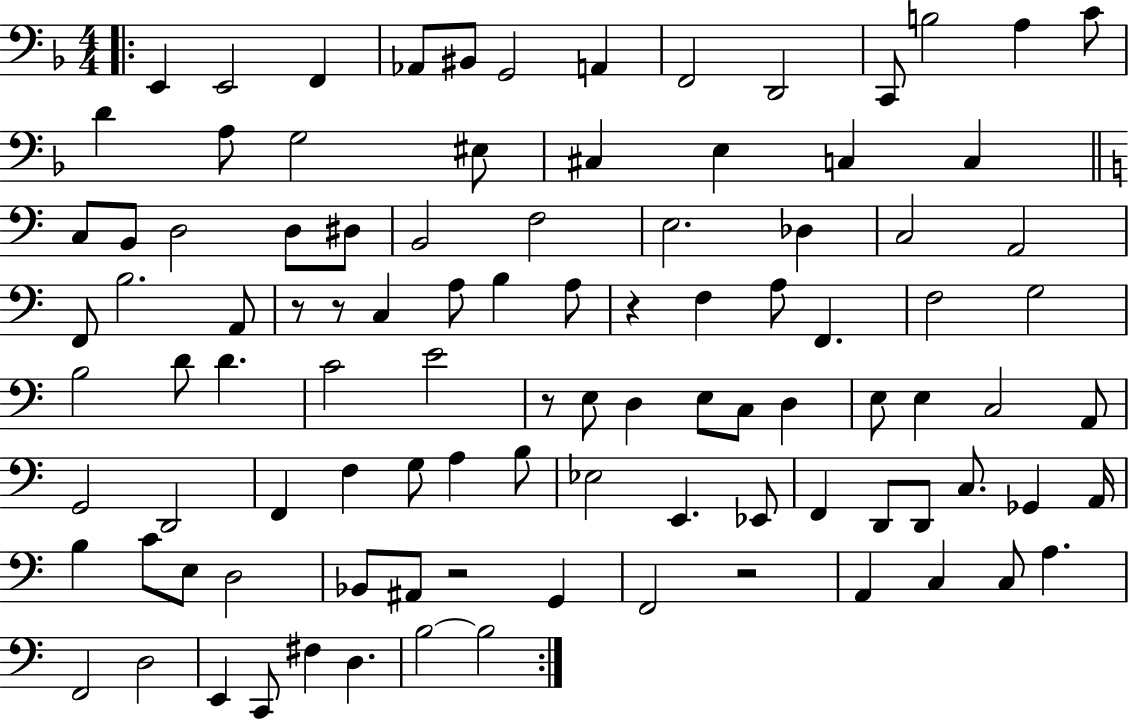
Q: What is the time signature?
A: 4/4